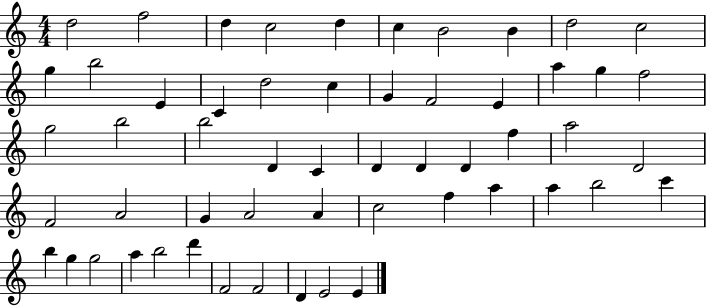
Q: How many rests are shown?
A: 0